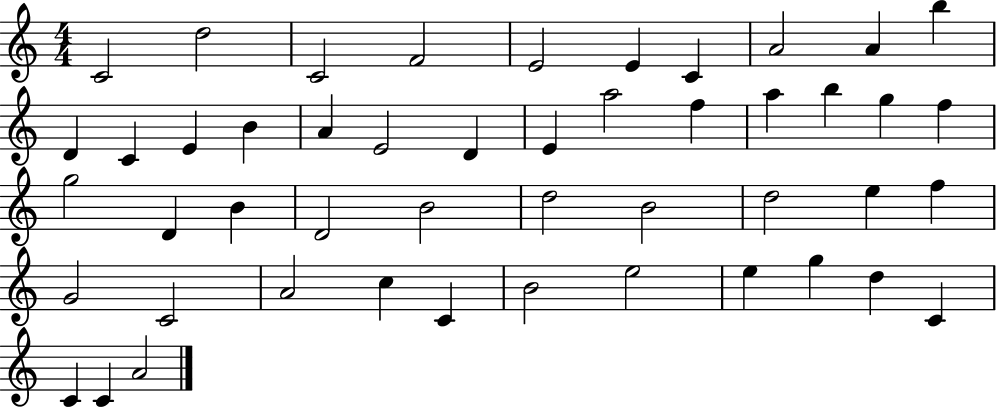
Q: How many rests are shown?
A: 0